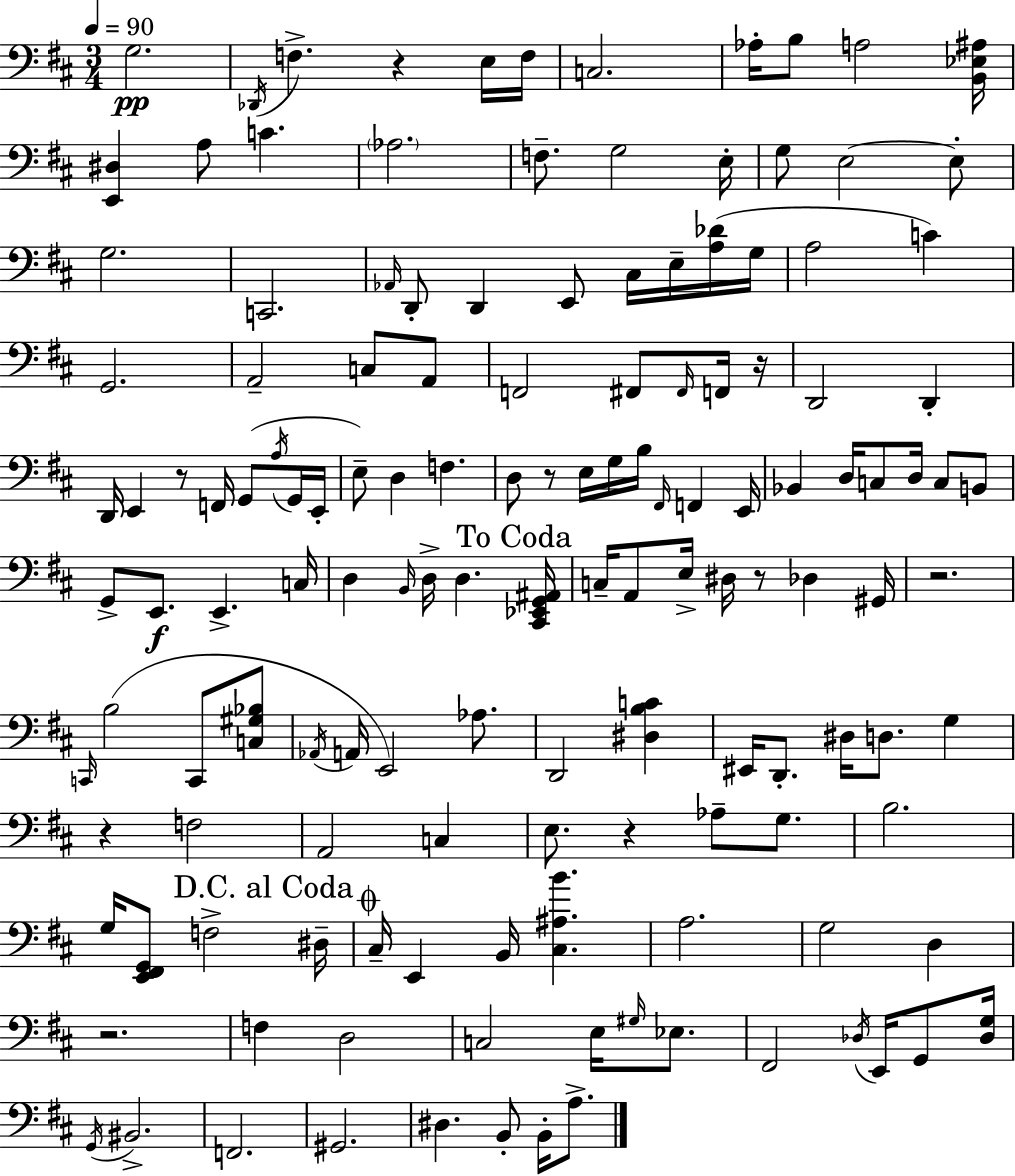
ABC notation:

X:1
T:
M:3/4
L:1/8
Q:1/4=90
K:D clef=bass
!pp!G,6 | {/_D,,/2} !accent!=F,3 z2 E,/2 =F,/2 | =C,6 | ._A,/2 B, =A,4 [B,,_E,^A,]/2 |
[E,,^D,]2 A, =C3 | _A,6 | !tenuto!=F,3/2 G,4 .E,/2 | G, E,4- .E, |
G,6 | =C,,6 | {_A,,/2} .D,, D,,2 E,, C,/2 !tenuto!E,/2 ([=A,_D]/2 G,/2 | A,4 =C2) |
G,,6 | !tenuto!A,,4 =C, A,, | =F,,4 ^F,, {^F,,/2} =F,,/2 z/2 | D,,4 .D,,2 |
D,,/2 E,,2 z =F,,/2 (G,, {/A,/2} G,,/2 .E,,/2 | !tenuto!E,) D,2 =F,3 | D, z E,/2 G,/2 B,/2 {F,,/2} =F,,2 E,,/2 | _B,,2 D,/2 =C, D,/2 =C, =B,, |
!accent!G,, !f!E,,3/2 !accent!E,,3 =C,/2 | D,2 {B,,/2} !accent!D,/2 D,3 [C,,_E,,G,,^A,,]/2 "^To Coda"| !tenuto!=C,/2 A,, !accent!E,/2 ^D,/2 z _D,2 ^G,,/2 | z6 |
{=C,,/2} (B,4 =C,, [=C,^G,_B,] | {/_A,,/2} =A,,/2 E,,4) _A,3/2 | D,,4 [^D,B,=C]2 | ^E,,/2 .D,,3/2 ^D,/2 =D,3/2 G,2 |
z2 =F,4 | A,,4 =C,2 | E,3/2 z2 !tenuto!_A, G,3/2 | B,6 |
G,/2 [E,,F,,G,,] !accent!=F,4 !tenuto!^D,/2 "^D.C. al Coda"| !coda!!tenuto!C,/2 E,,2 B,,/2 [C,^A,B]3 | A,6 | G,4 D,2 |
z6 | =F,2 D,4 | =C,4 E,/2 {^G,/2} _E,3/2 | F,,4 {/_D,/2} E,,/2 G,, [_D,G,]/2 |
{/G,,/2} !accent!^B,,6 | =F,,6 | ^G,,6 | ^D,3 .B,, .B,,/2 !accent!A,3/2 |]